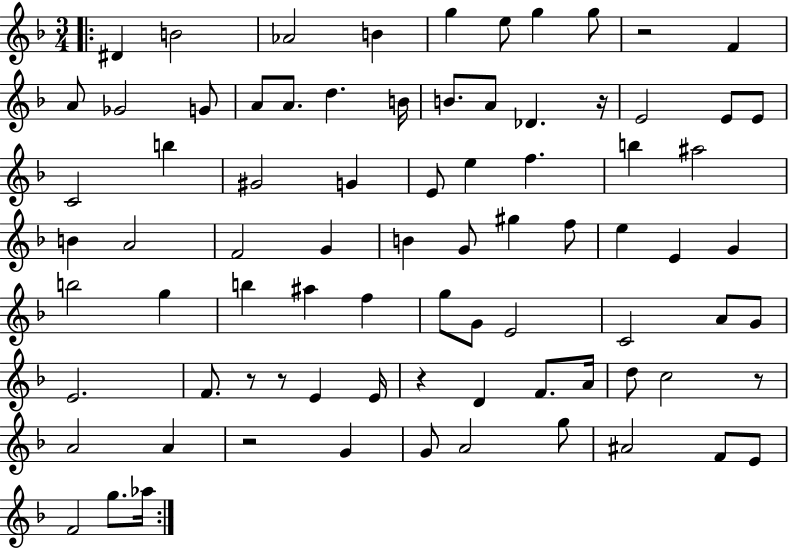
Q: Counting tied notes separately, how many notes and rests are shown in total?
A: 81